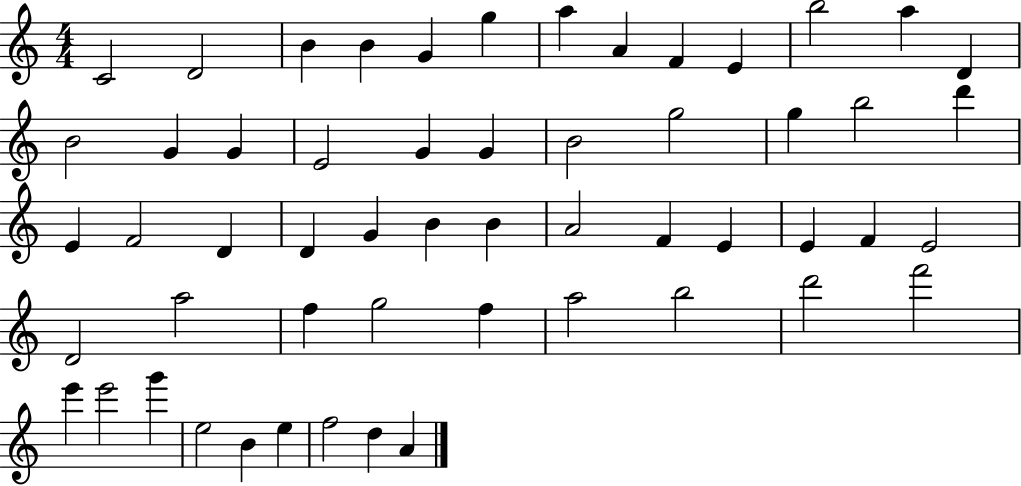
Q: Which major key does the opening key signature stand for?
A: C major